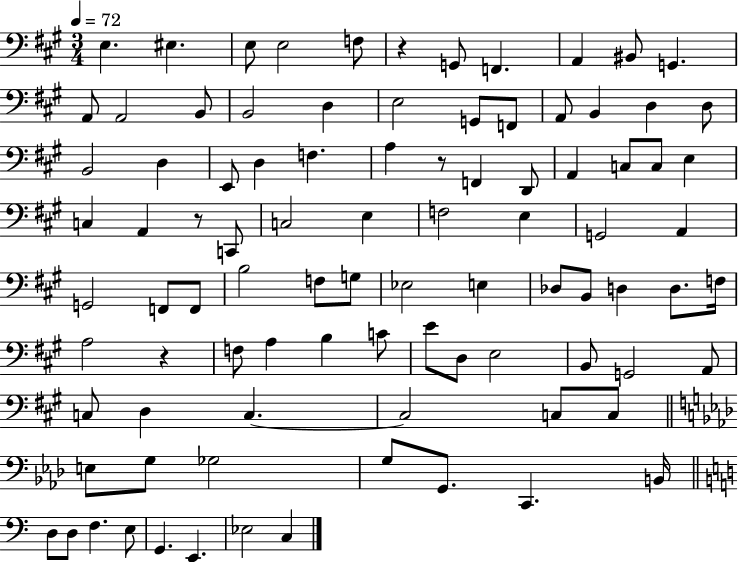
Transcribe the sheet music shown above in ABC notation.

X:1
T:
M:3/4
L:1/8
Q:1/4=72
K:A clef=bass
E,3 ^E,3 | E, E,4 =F, | z2 =G,, =F,,3 | A,,2 ^B,, =G,,3 |
A,, A,,4 B,, | B,,4 D,2 | E,4 =G,, =F,, | A,, B,,2 D,2 D, |
B,,4 D,2 | E,, D,2 =F,3 | A,2 z =F,,2 D,, | A,,2 =C, =C, E,2 |
=C,2 A,,2 z =C,, | =C,4 E,2 | =F,4 E,2 | =G,,4 A,,2 |
=G,,4 =F,, =F,, | B,4 =F, =G, | _E,4 =E,2 | _D, B,, =D,2 =D,3/2 =F,/2 |
A,4 z2 | =F, A,2 B,2 =C | E D, E,4 | B,, =G,,4 A,, |
=C, D,2 =C,3- | =C,4 =C, =C, ||
K:Fm clef=bass
=E, G, _G,4 | G, G,,3/2 C,,3 =B,,/2 ||
K:Am clef=bass
D, D, F,3 E, | G,,3 E,,3 | _E,4 C,2 |]